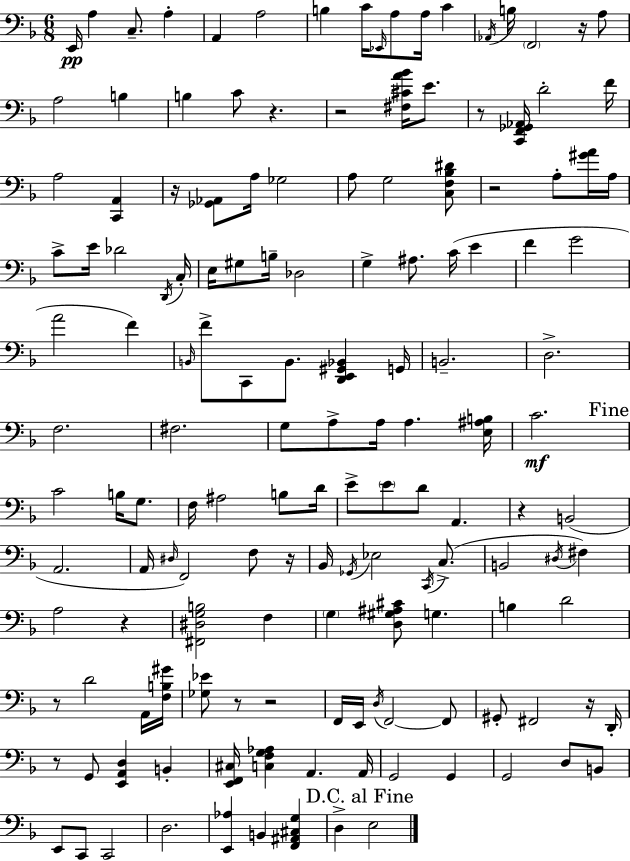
X:1
T:
M:6/8
L:1/8
K:Dm clef=bass
!pp!E,,/2 A,2 !tenuto!C,3/2 .A,2 | A,,2 A,4 | =B,2 C/2 {_E,,/2} A, A,/2 C2 | {/_A,,/2} =B,/2 F,,4 z/2 =A, |
A,4 =B,2 | =B,2 C z3 | z4 [^F,^CAB]/2 E3/2 | z [C,,F,,_G,,_A,,]/2 .D4 F/2 |
A,4 [C,,A,,]2 | z/2 [_G,,_A,,] =A,/2 _G,4 | A, G,4 [C,F,B,^D] | z4 .A, [^GA]/2 A,/2 |
!accent!C E/2 _D4 {/=D,,/2} .C,/2 | E,/2 ^G, !tenuto!=B,/2 _D,4 | !accent!G,2 ^A,3/2 (C/2 E2 | F2 G4 |
A4 F2) | {=B,,/2} !accent!F C,, =B,,3/2 [D,,E,,^G,,_B,,]2 =G,,/2 | !tenuto!=B,,6 | !accent!D,6 |
F,6 | ^F,6 | G, !accent!A, A,/2 A,3 [E,^A,=B,]/2 | !mf!C6 "^Fine"|
C4 =B,/2 G,3/2 | F,/2 ^A,4 =B, D/2 | !accent!E E D A,,3 | z2 (=B,,4 |
A,,6 | A,,/2 {^D,/2} F,,4) F, z/2 | B,,/2 {/_G,,/2} _E,4 {/C,,/2} (!accent!C,3/2 | =B,,4 {/^D,/2} ^F,2) |
A,4 z2 | [^F,,^D,G,=B,]4 =F,2 | G,2 [D,^G,^A,^C] =G,3 | =B,2 D4 |
z D4 A,,/2 [F,=B,^G]/2 | [_G,_E] z z4 | F,,/2 E,,/2 {/D,/2} F,,4- F,, | .^G,, ^F,,4 z/2 .D,,/2 |
z G,, [E,,A,,D,]2 .=B,,2 | [E,,F,,^C,]/2 [=C,F,G,_A,]2 =A,,3 =A,,/2 | G,,4 G,,2 | G,,4 D, =B,, |
E,, C,, C,,4 | D,6 | [E,,_A,]2 =B,,2 [F,,^A,,^C,G,]2 | !accent!D,2 E,4 "^D.C. al Fine"|]